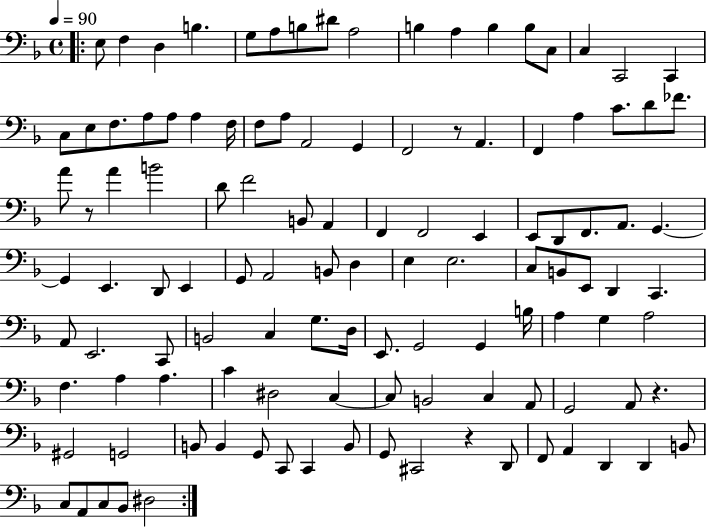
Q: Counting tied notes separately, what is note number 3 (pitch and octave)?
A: D3